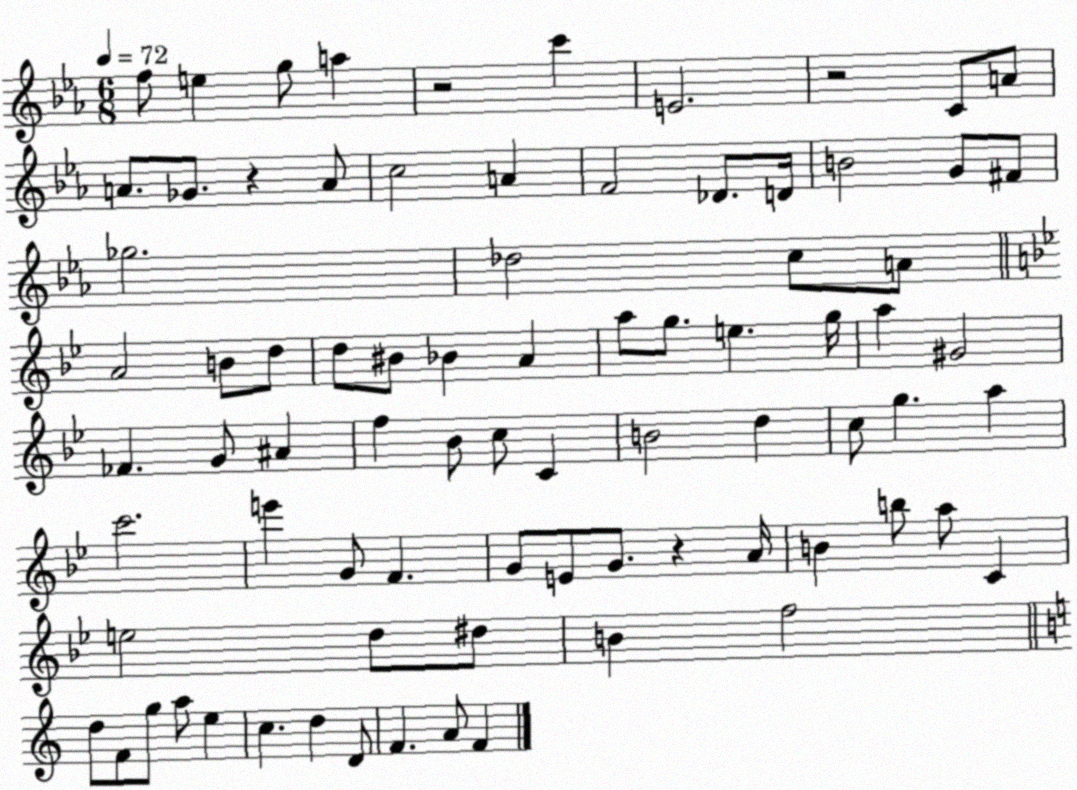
X:1
T:
M:6/8
L:1/8
Q:1/4=72
K:Eb
f =e2 g =a2 | z4 c'2 | =E6 | z4 C =A |
=A3/2 _G3/2 z2 =A | c4 =A2 | F4 _D3/2 =D/2 | =B4 G ^F |
_g6 | _d4 c =A ||
K:Gm
A4 =B d | d ^B _B2 A2 | a g3/2 =e3 g/2 | a2 ^G4 |
_F3 G ^A2 | f2 B c C2 | =B4 d2 | c g3 a2 |
c'6 | =e'2 G F3 | G =E G3/2 z2 A/2 | =B2 =b a C2 |
=e4 d ^d | =B2 f4 ||
K:C
d F g a e2 | c3 d2 D | F3 A F2 |]